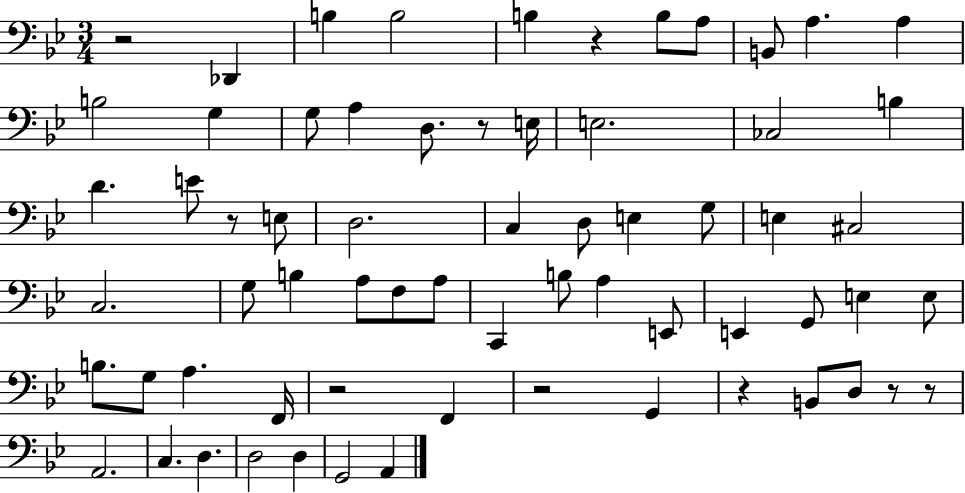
X:1
T:
M:3/4
L:1/8
K:Bb clef=bass
z4 _D,,2 | =B,2 =B,4 | =B,2 z2 =B, A, | =B,, A,3 A,2 |
=B,4 G,2 | G, A,2 D,3/2 z =E,/2 | =E,6 | _C,4 =B,2 |
D3 =E z =E, | D,6 | C,2 D, =E,2 G, | =E,2 ^C,4 |
C,6 | G, =B,2 A, F, A, | C,,2 =B, A,2 =E,, | =E,,2 G,, =E,2 =E, |
=B,3/2 G, A,3 F,,/2 | z4 F,,2 | z4 G,,2 | z2 =B,, D, z z |
A,,6 | C,3 D,3 | D,4 D,2 | G,,4 A,,2 |]